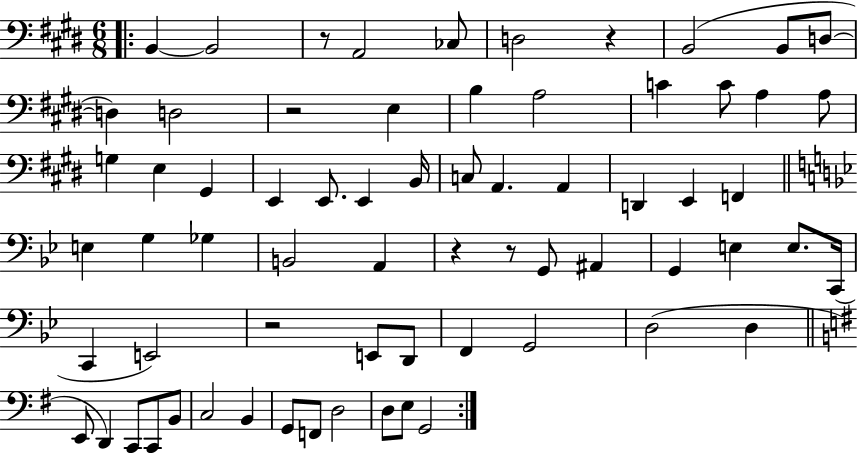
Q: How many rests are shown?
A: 6